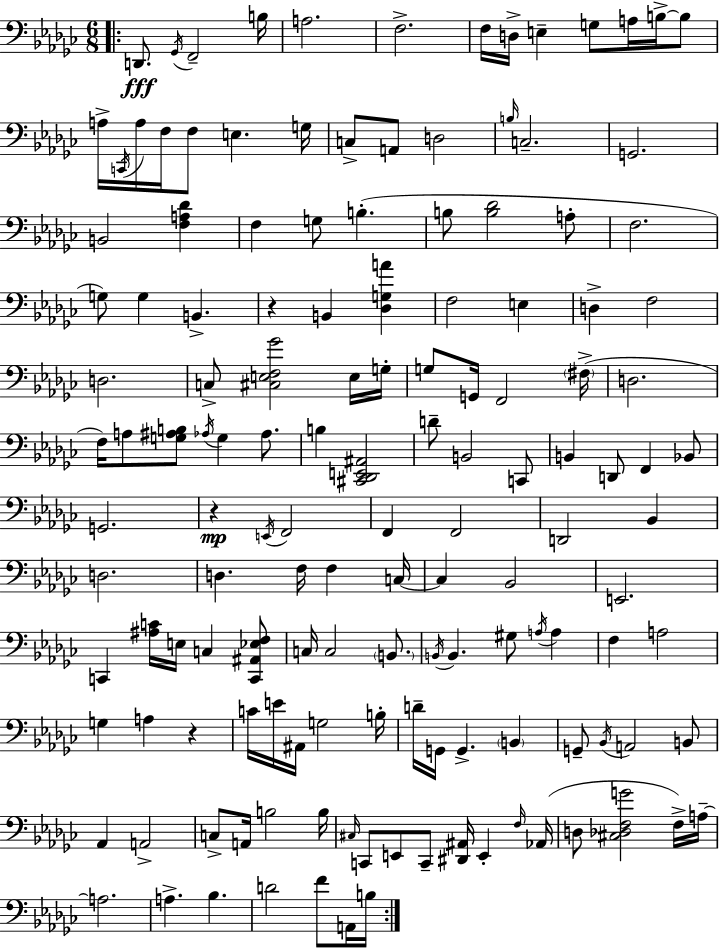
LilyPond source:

{
  \clef bass
  \numericTimeSignature
  \time 6/8
  \key ees \minor
  \repeat volta 2 { \bar ".|:" d,8.\fff \acciaccatura { ges,16 } f,2-- b16 | a2. | f2.-> | f16 d16-> e4-- g8 a16 b16->~ b8 | \break a16-> \acciaccatura { c,16 } a16 f16 f8 e4. g16 | c8-> a,8 d2 | \grace { b16 } c2.-- | g,2. | \break b,2 <f a des'>4 | f4 g8 b4.-.( | b8 <b des'>2 a8-. | f2. | \break g8) g4 b,4.-> | r4 b,4 <des g a'>4 | f2 e4 | d4-> f2 | \break d2. | c8-> <cis e f ges'>2 e16 g16-. | g8 g,16 f,2 \parenthesize fis16->( | d2. | \break f16) a8 <g ais b>8 \acciaccatura { aes16 } g4 aes8. | b4 <cis, des, e, ais,>2 | d'8-- b,2 c,8 | b,4 d,8 f,4 bes,8 | \break g,2. | r4\mp \acciaccatura { e,16 } f,2 | f,4 f,2 | d,2 bes,4 | \break d2. | d4. f16 f4 c16~ | c4 bes,2 | e,2. | \break c,4 <ais c'>16 e16 c4 <c, ais, ees f>8 | c16 c2 \parenthesize b,8. | \acciaccatura { b,16 } b,4. gis8 \acciaccatura { a16 } a4 | f4 a2 | \break g4 a4 r4 | c'16 e'16 ais,16 g2 b16-. | d'16-- g,16 g,4.-> \parenthesize b,4 | g,8-- \acciaccatura { bes,16 } a,2 b,8 | \break aes,4 a,2-> | c8-> a,16 b2 b16 | \grace { cis16 } c,8 e,8 c,8-- <dis, ais,>16 e,4-. \grace { f16 } aes,16( | d8 <cis des f g'>2 f16->) a16--~ | \break a2. | a4.-> bes4. | d'2 f'8 a,16 b16 | }
}